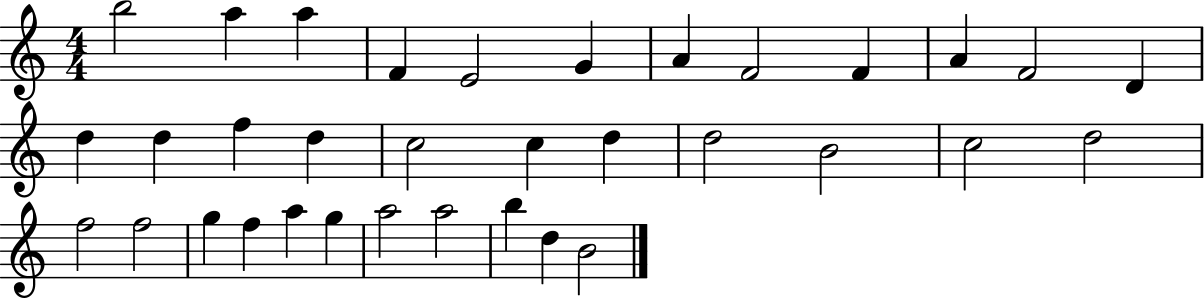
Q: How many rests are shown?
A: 0